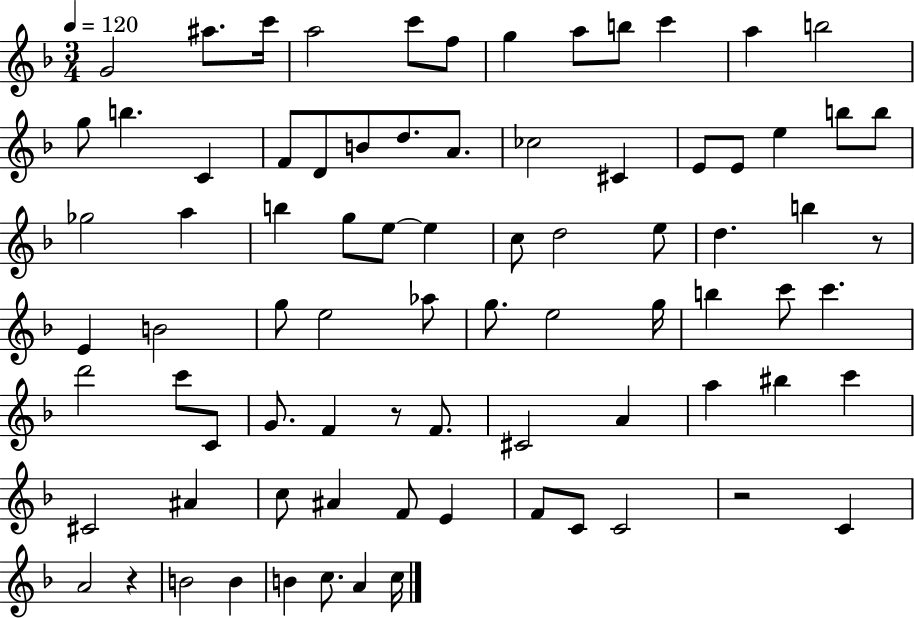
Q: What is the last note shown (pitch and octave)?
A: C5